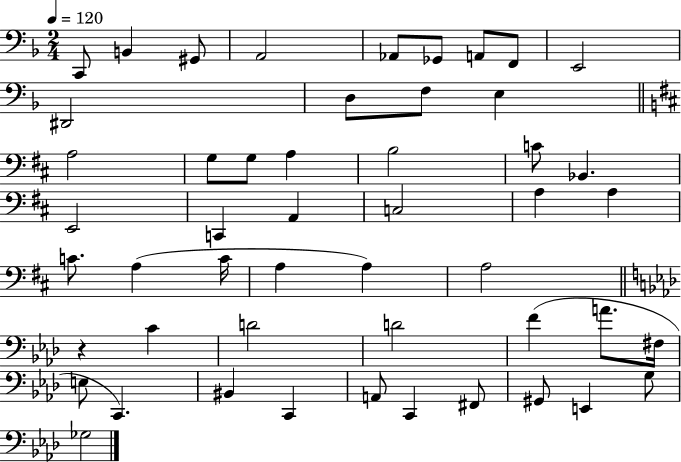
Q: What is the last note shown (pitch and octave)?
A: Gb3